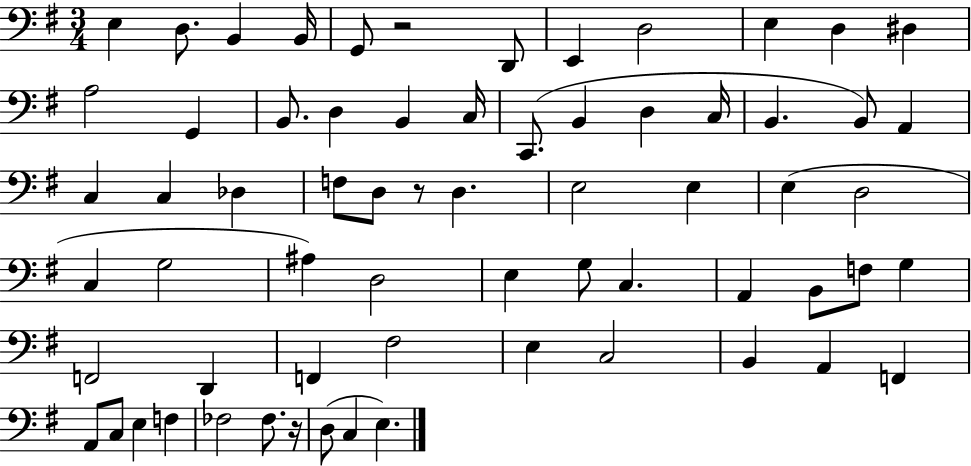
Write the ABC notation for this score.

X:1
T:
M:3/4
L:1/8
K:G clef=bass
E,2 D,3/2 B,,2 B,,/2 | G,, z4 D,, | E,,2 D,4 | E,2 D,2 ^D,2 |
A,4 G,,2 | B,,3/2 D,2 B,,2 C,/2 | (C,,3/2 B,,2 D,2 C,/2 | B,,3 B,,) A,,2 |
C,2 C,2 _D,2 | =F, D, z D,3 | E,4 E,2 | (E,2 D,4 |
C,2 G,4 | ^A,2) D,4 | E,2 G, C,3 | A,,2 B,, =F, G,2 |
=F,,4 D,,2 | =F,,2 ^F,4 | E,2 C,4 | B,,2 A,,2 =F,,2 |
A,, C, E,2 =F,2 | _F,4 _F,3/2 z/2 | (D, C,2 E,3) |]